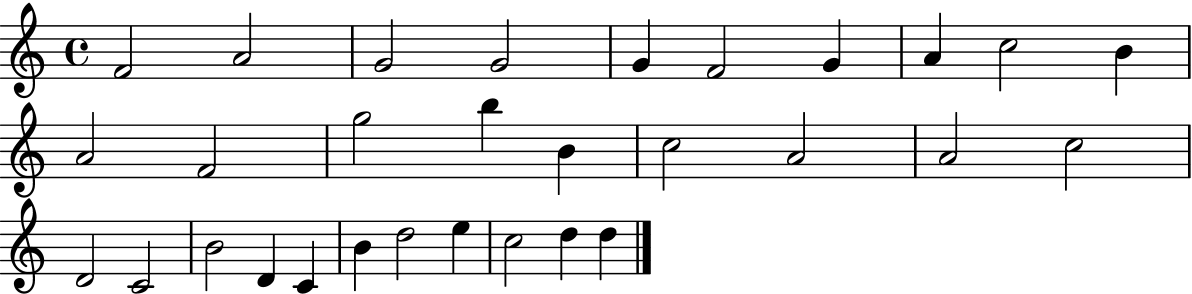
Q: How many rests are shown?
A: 0